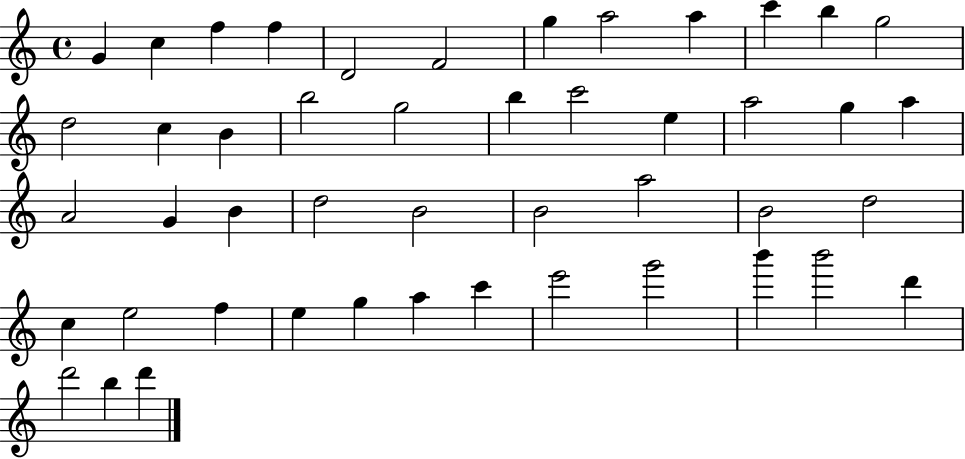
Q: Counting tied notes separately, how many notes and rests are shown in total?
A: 47